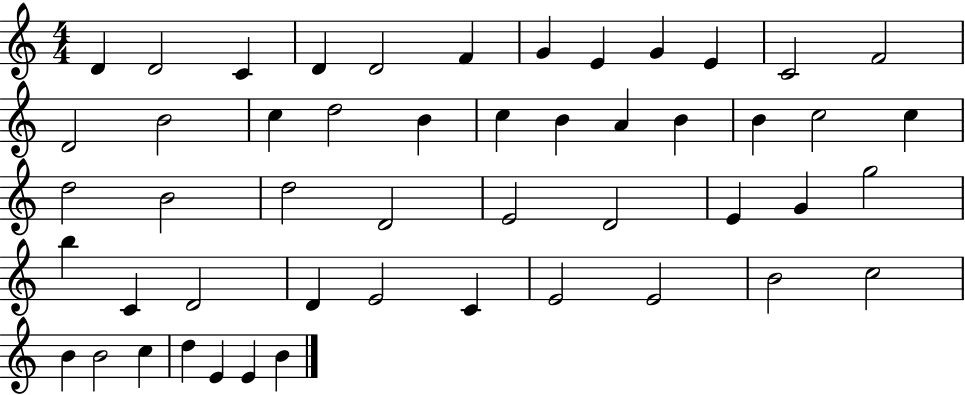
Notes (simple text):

D4/q D4/h C4/q D4/q D4/h F4/q G4/q E4/q G4/q E4/q C4/h F4/h D4/h B4/h C5/q D5/h B4/q C5/q B4/q A4/q B4/q B4/q C5/h C5/q D5/h B4/h D5/h D4/h E4/h D4/h E4/q G4/q G5/h B5/q C4/q D4/h D4/q E4/h C4/q E4/h E4/h B4/h C5/h B4/q B4/h C5/q D5/q E4/q E4/q B4/q